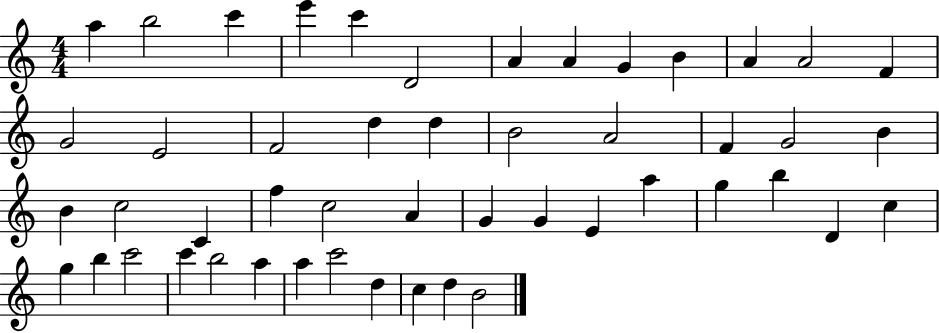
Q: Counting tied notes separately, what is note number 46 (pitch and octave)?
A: D5